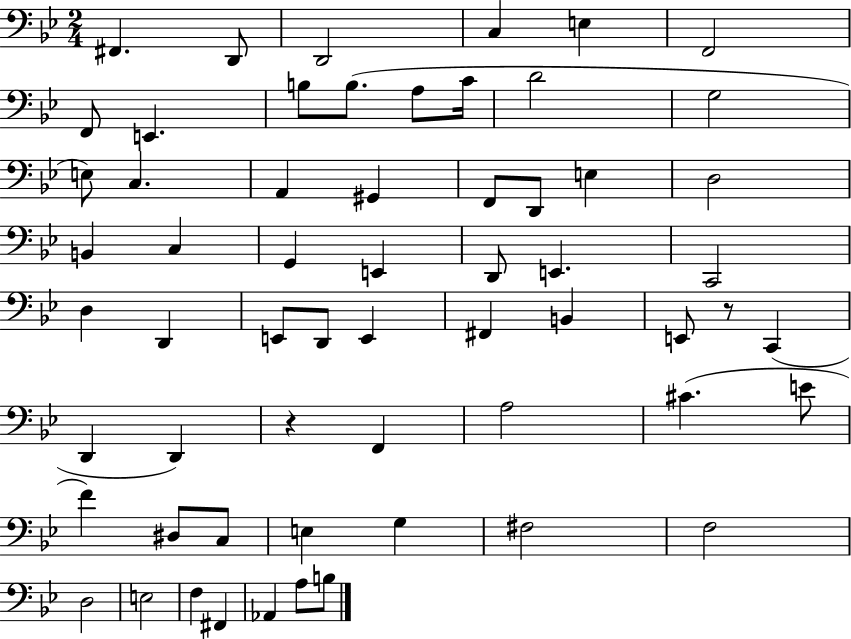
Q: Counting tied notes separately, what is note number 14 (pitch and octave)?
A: G3